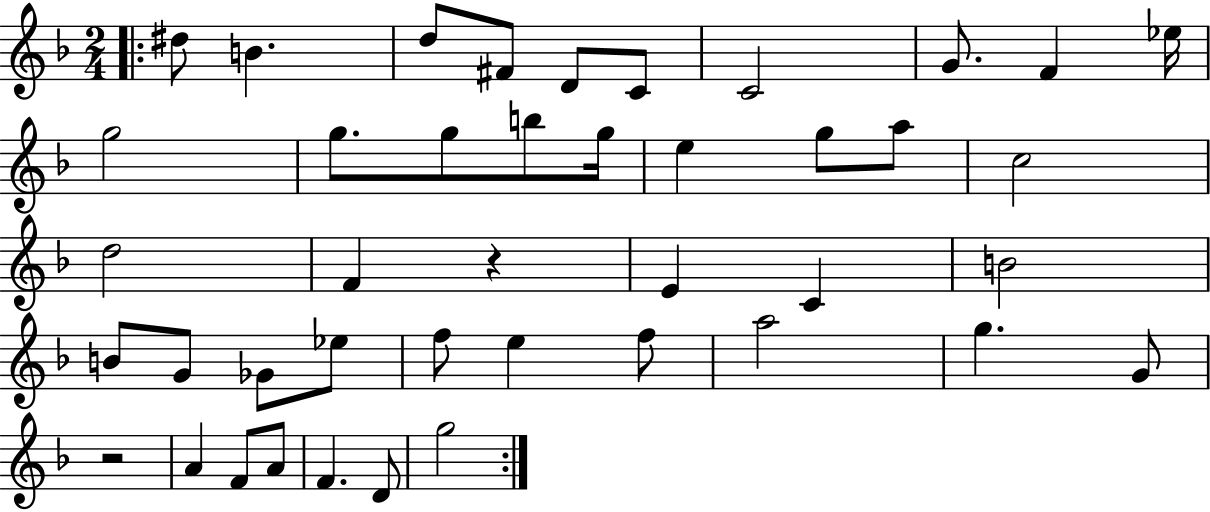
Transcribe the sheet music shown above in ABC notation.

X:1
T:
M:2/4
L:1/8
K:F
|: ^d =B3 | d ^F D C | C4 | G3/2 F2 _e/2 |
g4 | g3/2 g =b g/2 | e2 g a | c4 |
d4 | F2 z2 | E2 C2 | =B4 |
=B G _G _e | f e2 f | a4 | g3 G |
z4 | A2 F A | F3 D | g4 :|